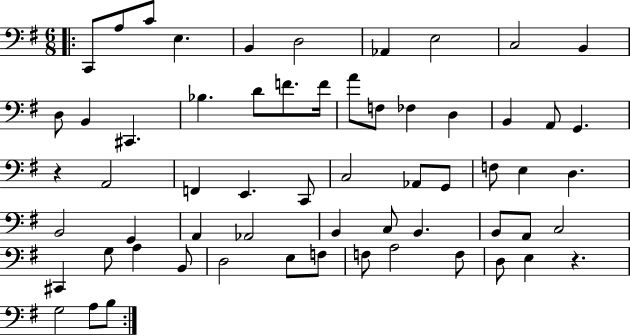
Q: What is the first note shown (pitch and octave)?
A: C2